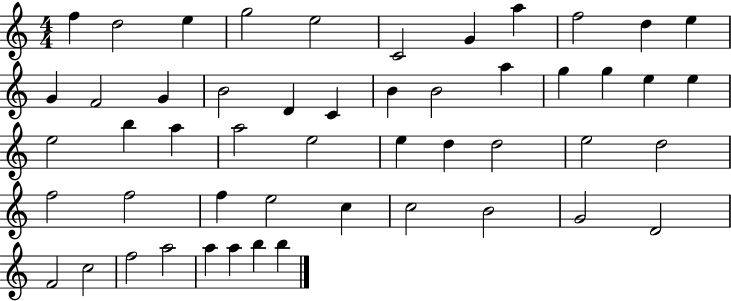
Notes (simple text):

F5/q D5/h E5/q G5/h E5/h C4/h G4/q A5/q F5/h D5/q E5/q G4/q F4/h G4/q B4/h D4/q C4/q B4/q B4/h A5/q G5/q G5/q E5/q E5/q E5/h B5/q A5/q A5/h E5/h E5/q D5/q D5/h E5/h D5/h F5/h F5/h F5/q E5/h C5/q C5/h B4/h G4/h D4/h F4/h C5/h F5/h A5/h A5/q A5/q B5/q B5/q